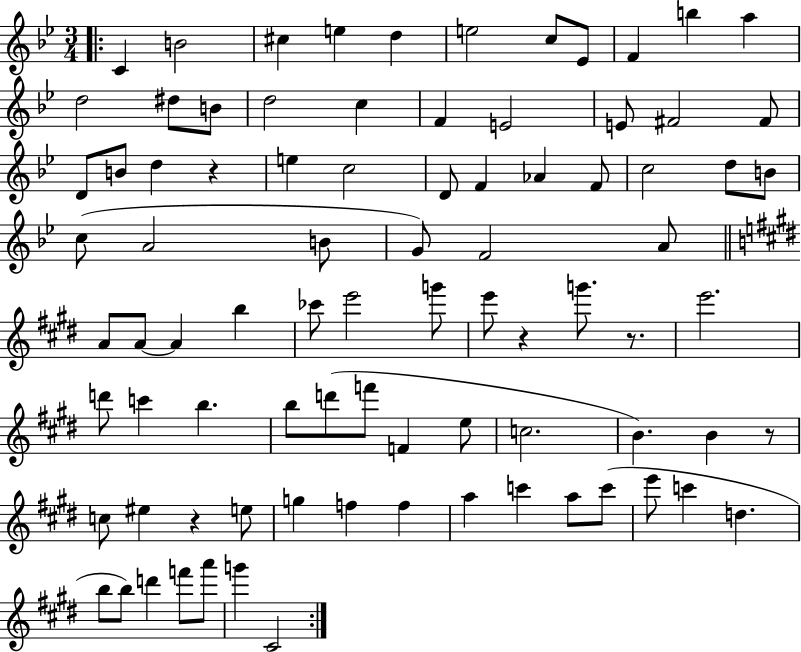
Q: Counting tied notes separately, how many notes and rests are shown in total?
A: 85